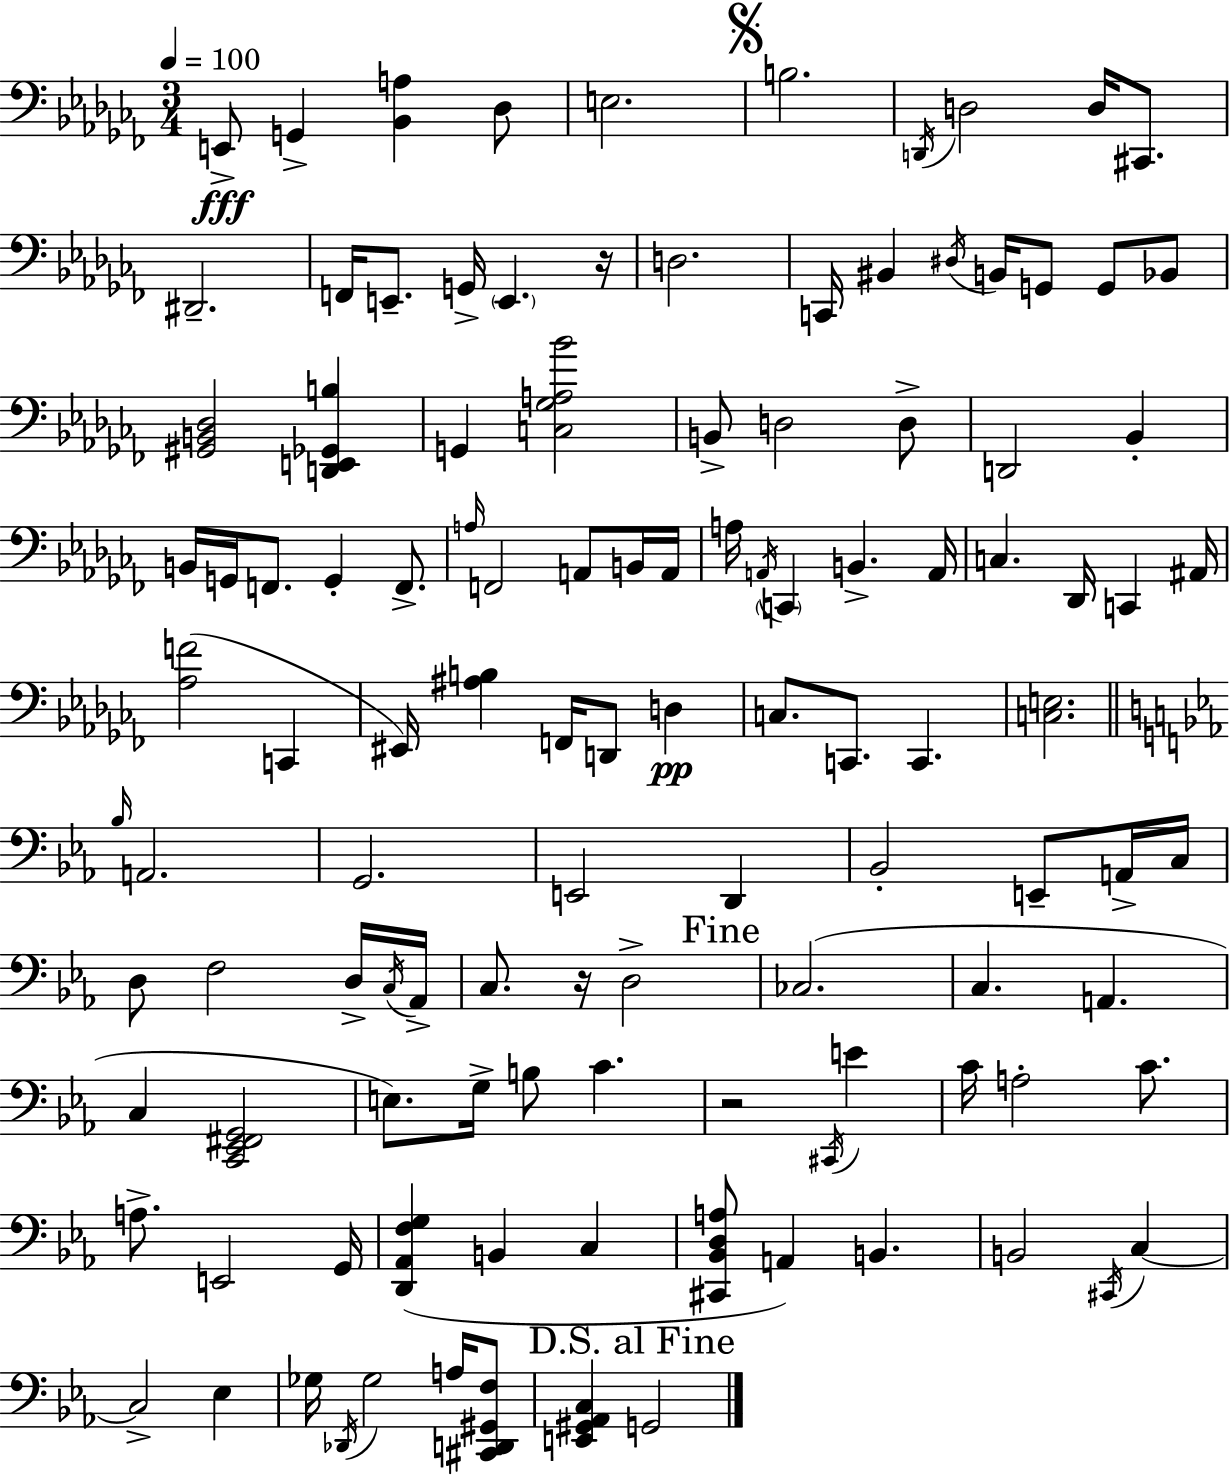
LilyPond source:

{
  \clef bass
  \numericTimeSignature
  \time 3/4
  \key aes \minor
  \tempo 4 = 100
  e,8->\fff g,4-> <bes, a>4 des8 | e2. | \mark \markup { \musicglyph "scripts.segno" } b2. | \acciaccatura { d,16 } d2 d16 cis,8. | \break dis,2.-- | f,16 e,8.-- g,16-> \parenthesize e,4. r16 | d2. | c,16 bis,4 \acciaccatura { dis16 } b,16 g,8 g,8 bes,8 | \break <gis, b, des>2 <d, e, ges, b>4 | g,4 <c ges a bes'>2 | b,8-> d2 d8-> | d,2 bes,4-. | \break b,16 g,16 f,8. g,4-. f,8.-> | \grace { a16 } f,2 a,8 b,16 a,16 | a16 \acciaccatura { a,16 } \parenthesize c,4 b,4.-> a,16 | c4. des,16 c,4 ais,16 | \break <aes f'>2( c,4 | eis,16) <ais b>4 f,16 d,8 d4\pp | c8. c,8. c,4. | <c e>2. | \break \bar "||" \break \key ees \major \grace { bes16 } a,2. | g,2. | e,2 d,4 | bes,2-. e,8-- a,16-> c16 | \break d8 f2 d16-> \acciaccatura { c16 } aes,16-> | c8. r16 d2-> | \once \override Score.RehearsalMark.break-visibility = #begin-of-line-invisible \once \override Score.RehearsalMark.self-alignment-X = #RIGHT \mark "Fine" ces2.( | c4. a,4. | \break c4 <c, ees, fis, g,>2 | e8.) g16-> b8 c'4. | r2 \acciaccatura { cis,16 } e'4 | c'16 a2-. c'8. | \break a8.-> e,2 g,16 | <d, aes, f g>4( b,4 c4 | <cis, bes, d a>8 a,4) b,4. | b,2 \acciaccatura { cis,16 } c4~ | \break c2-> ees4 | ges16 \acciaccatura { des,16 } ges2 a16 <cis, d, gis, f>8 | <e, gis, aes, c>4 g,2 | \once \override Score.RehearsalMark.break-visibility = #begin-of-line-invisible \once \override Score.RehearsalMark.self-alignment-X = #RIGHT \mark "D.S. al Fine" \bar "|."
}